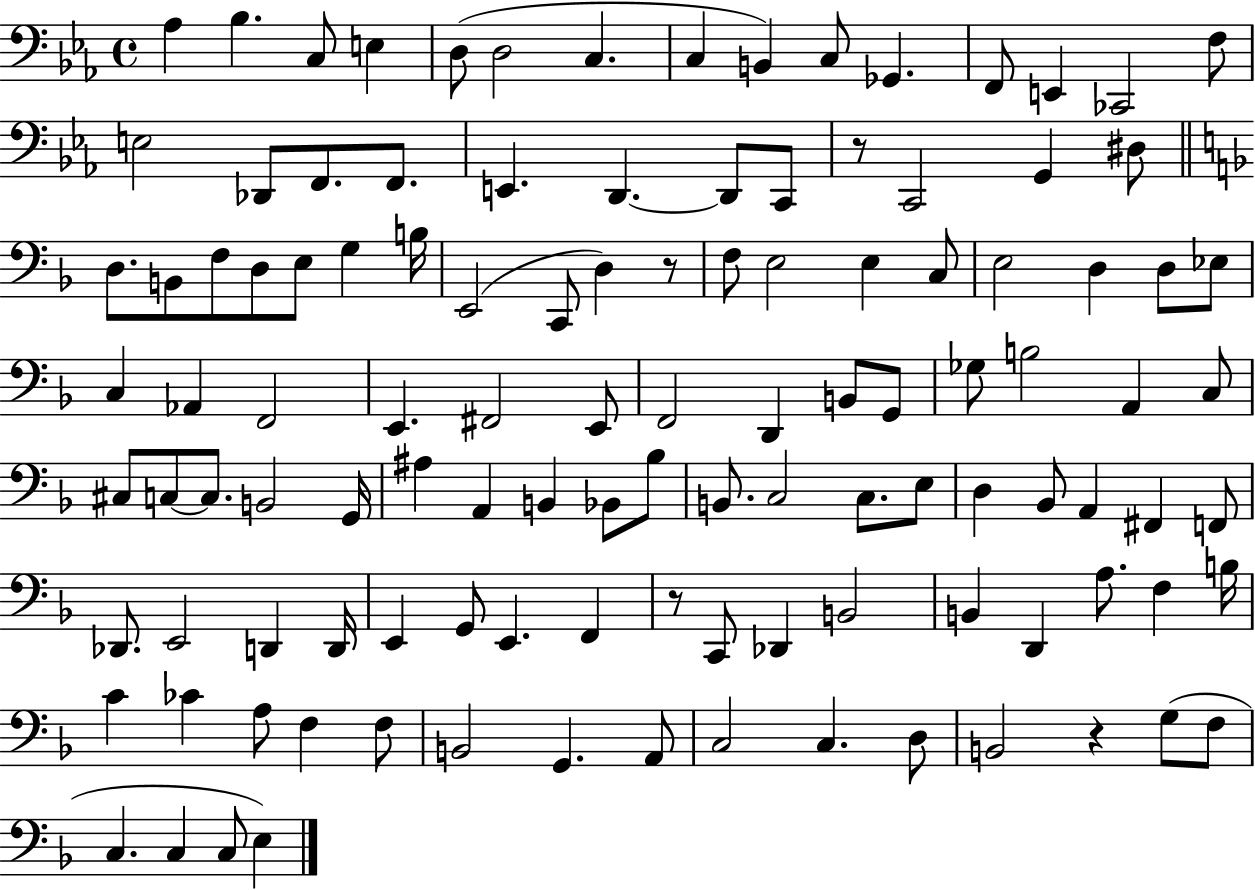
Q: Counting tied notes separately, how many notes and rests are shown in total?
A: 115